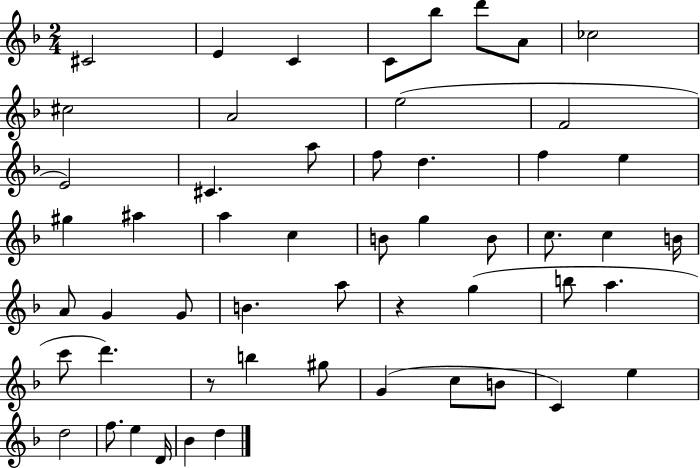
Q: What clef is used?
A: treble